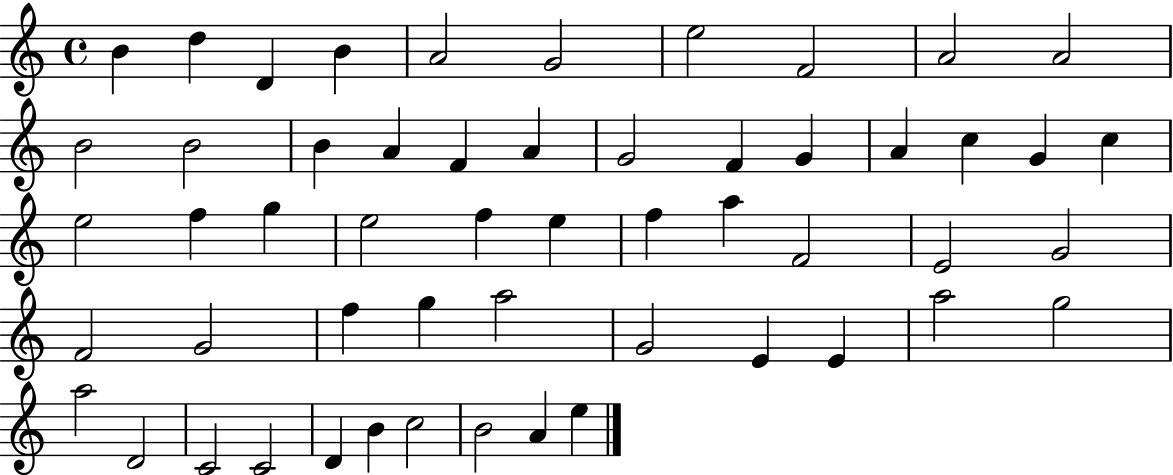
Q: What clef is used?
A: treble